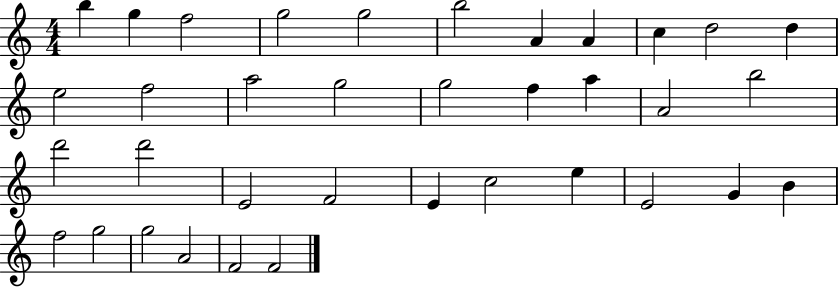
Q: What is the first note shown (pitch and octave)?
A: B5